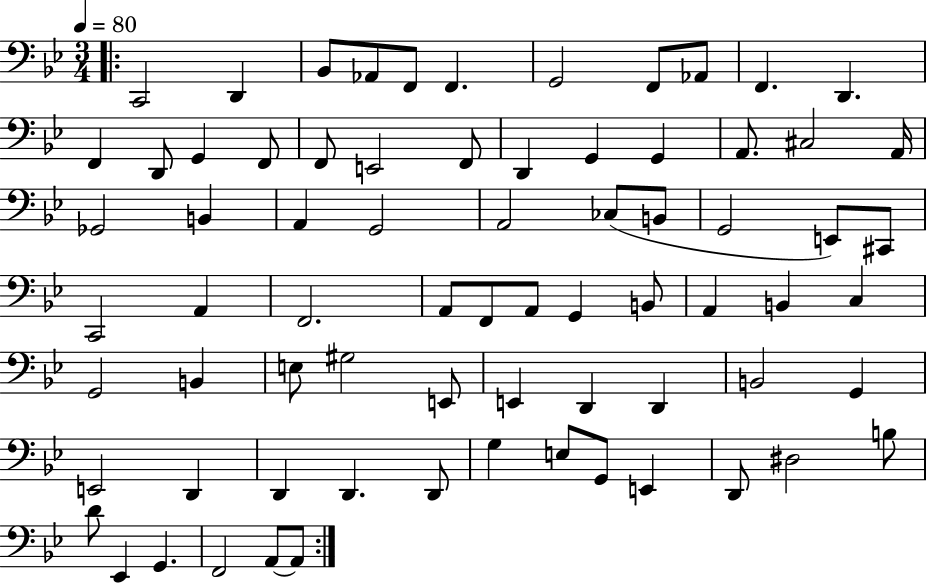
C2/h D2/q Bb2/e Ab2/e F2/e F2/q. G2/h F2/e Ab2/e F2/q. D2/q. F2/q D2/e G2/q F2/e F2/e E2/h F2/e D2/q G2/q G2/q A2/e. C#3/h A2/s Gb2/h B2/q A2/q G2/h A2/h Cb3/e B2/e G2/h E2/e C#2/e C2/h A2/q F2/h. A2/e F2/e A2/e G2/q B2/e A2/q B2/q C3/q G2/h B2/q E3/e G#3/h E2/e E2/q D2/q D2/q B2/h G2/q E2/h D2/q D2/q D2/q. D2/e G3/q E3/e G2/e E2/q D2/e D#3/h B3/e D4/e Eb2/q G2/q. F2/h A2/e A2/e